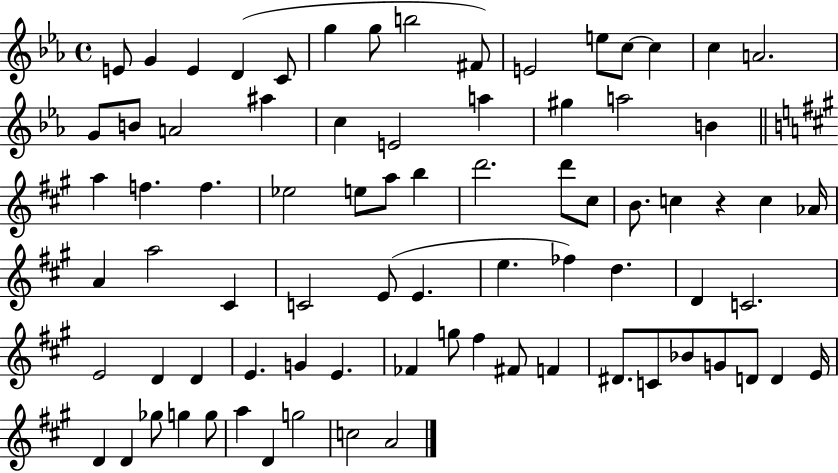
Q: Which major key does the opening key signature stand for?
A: Eb major